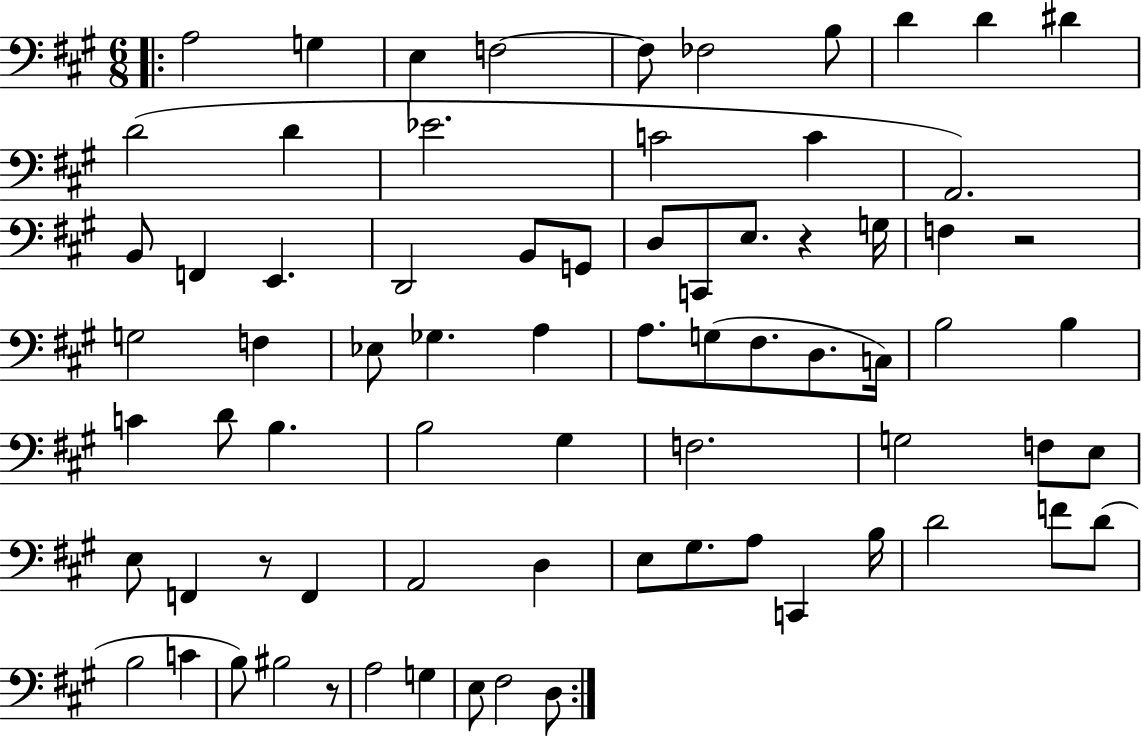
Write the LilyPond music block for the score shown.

{
  \clef bass
  \numericTimeSignature
  \time 6/8
  \key a \major
  \repeat volta 2 { \bar ".|:" a2 g4 | e4 f2~ | f8 fes2 b8 | d'4 d'4 dis'4 | \break d'2( d'4 | ees'2. | c'2 c'4 | a,2.) | \break b,8 f,4 e,4. | d,2 b,8 g,8 | d8 c,8 e8. r4 g16 | f4 r2 | \break g2 f4 | ees8 ges4. a4 | a8. g8( fis8. d8. c16) | b2 b4 | \break c'4 d'8 b4. | b2 gis4 | f2. | g2 f8 e8 | \break e8 f,4 r8 f,4 | a,2 d4 | e8 gis8. a8 c,4 b16 | d'2 f'8 d'8( | \break b2 c'4 | b8) bis2 r8 | a2 g4 | e8 fis2 d8 | \break }
}